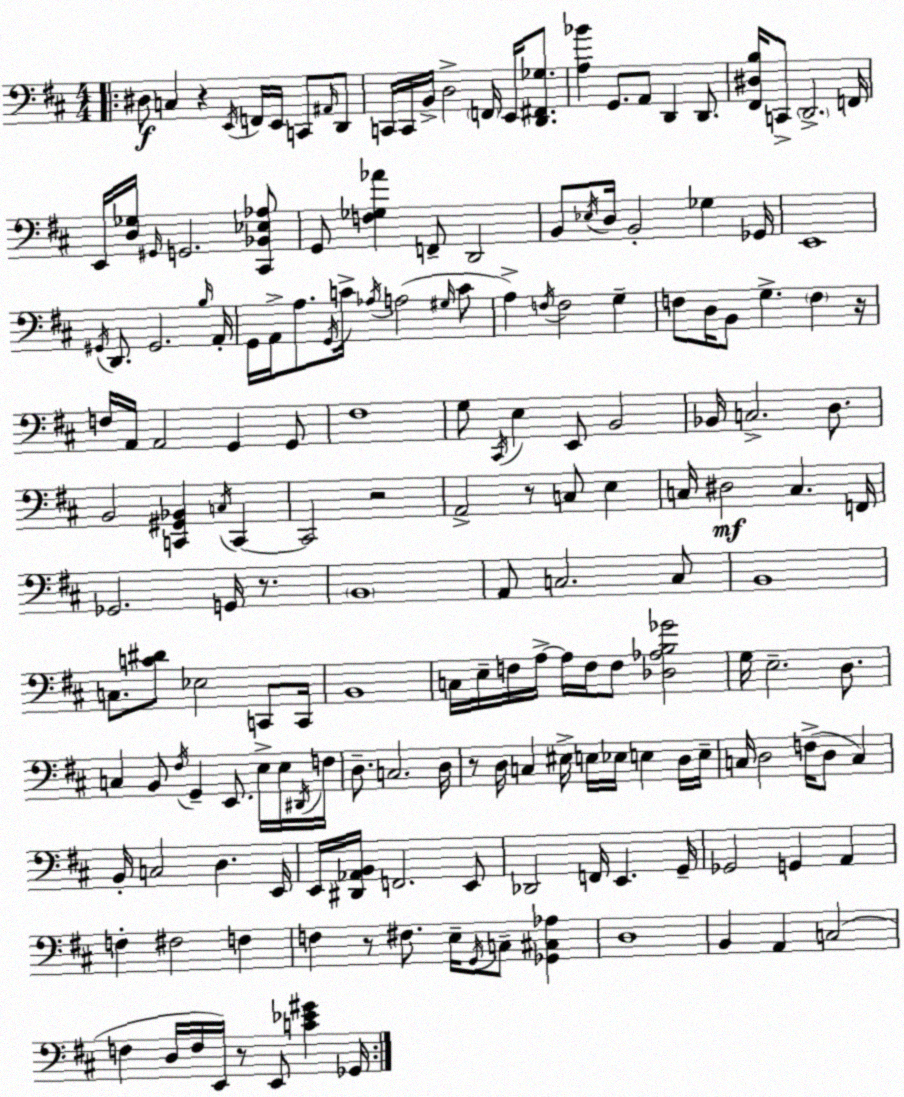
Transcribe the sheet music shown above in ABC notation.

X:1
T:
M:4/4
L:1/8
K:D clef=bass
|: !f!^D, =C,2 z2 {/E,,/2} =F,,/2 E,,/2 =C,, {^A,,/2} =D,, | =C,,/2 =C,,/2 !accent!B,,/2 !accent!D,4 =F,,/2 E,,/2 [D,,^F,,_G,]3/2 | [A,_B]2 G,,3/2 A,, D,,2 D,,3/2 | [F,,^D,B,]/2 !accent!=C,, !accent!=D,,6 =F,,/2 |
E,,/2 [D,_G,]/2 {^G,,/2} =G,,6 [C,,_B,,_E,_A,] | G,, [=F,_G,_A]2 !tenuto!=F,, D,,4 | B,, {/_E,/2} D,/2 .B,,4 _G,2 _G,,/2 | E,,8 |
{/^G,,/2} D,,3/2 ^G,,6 {B,/2} .A,,/2 | G,,/2 !accent!A,,/2 A,3/2 {/G,,/2} !accent!=C/2 {/_A,/2} (=A,4 {^G,/2} =C | !accent!A,2) {/=F,/2} =F,4 !tenuto!G,2 | =F, D,/2 B,, !accent!G,3 =F,2 z/2 |
=F,/2 A,,/2 A,,4 G,,2 G,, | F,8 | G, {/C,,/2} E,2 E,, B,,4 | _B,,/2 !accent!=C,6 D,3/2 |
B,,4 [=C,,^G,,_B,,]2 {/=C,/2} =C,,2- | =C,,4 z4 | !accent!A,,4 z =C, E,2 | =C,/2 !mf!^D,4 =C,3 =F,,/2 |
_G,,6 =G,,/2 z3/2 | B,,8 | A,, =C,6 =C, | B,,8 |
=C,3/2 [=C^D] _E,4 =C,, =C,,/2 | B,,8 | =C,/2 !tenuto!E,/2 =F,/2 !accent!A,/2- A,/2 =F,/2 =F, [_D,_A,B,_G]4 | G,/2 !tenuto!E,6 D,3/2 |
=C,2 B,, {/F,/2} !tenuto!G,,2 E,,3/2 !accent!E,/2 E,/2 {/^D,,/2} =F,/2 | !tenuto!D,3/2 =C,6 D,/2 | z D,/2 =C,2 !accent!^E,/2 =E,/2 _E,/2 =E,2 D,/2 !tenuto!=E,/2 | =C,/2 D,4 (!accent!=F,/2 D, =C,2) |
.B,,/2 =C,4 D,3 E,,/2 | E,,/2 [^D,,_A,,B,,]/2 =F,,6 E,, | _D,,4 =F,,/2 E,,3 !tenuto!G,,/2 | _G,,4 =G,,2 A,,2 |
.=F,2 ^F,4 =F,2 | =F,2 z ^F,3/2 !tenuto!E,/2 {/G,,/2} !tenuto!=C, [_G,,^C,_A,]2 | D,8 | B,,2 A,,2 (=C,4 |
=F,2 D,/2 =F,/2 E,,/2) z E,, [=C_E^G]2 _G,,/2 :|